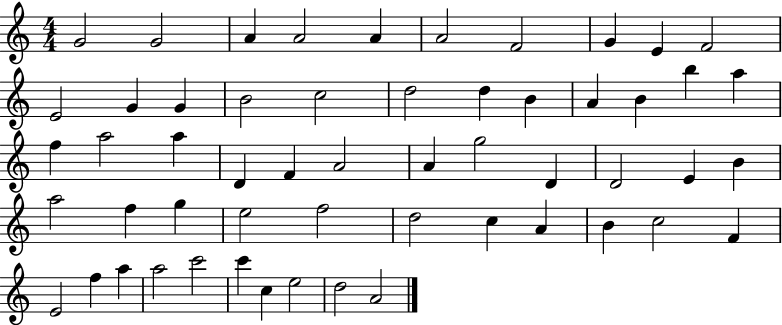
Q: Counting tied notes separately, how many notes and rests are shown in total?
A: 55